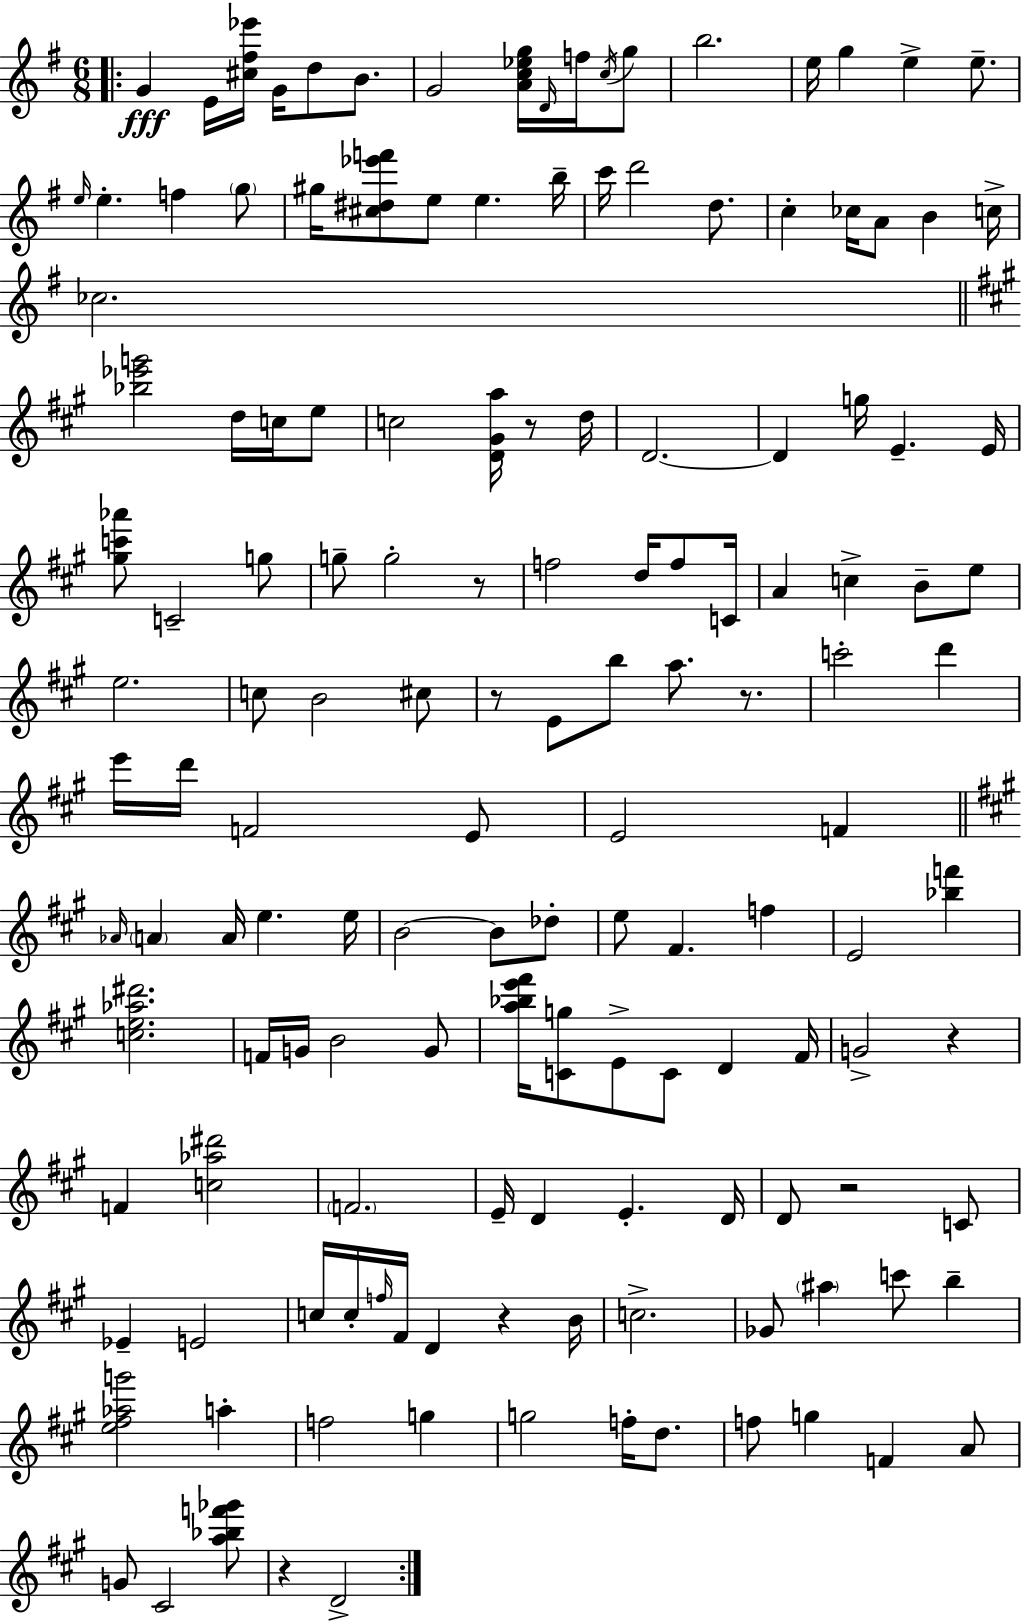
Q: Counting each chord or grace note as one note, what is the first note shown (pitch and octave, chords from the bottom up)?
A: G4